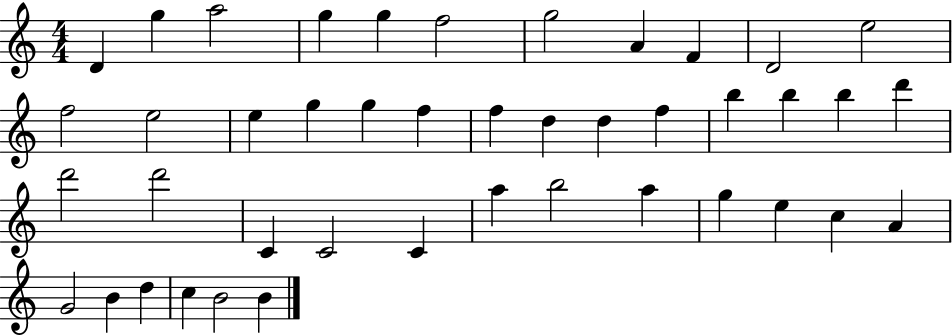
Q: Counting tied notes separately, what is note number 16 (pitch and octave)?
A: G5